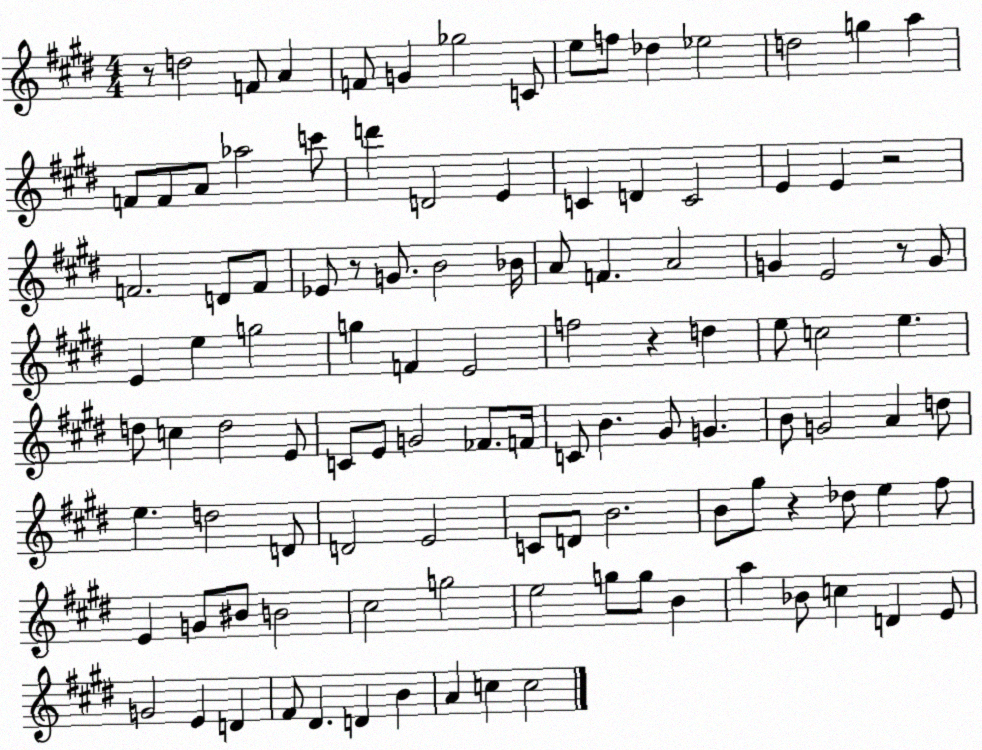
X:1
T:
M:4/4
L:1/8
K:E
z =d4 =F A2 | =F =G2 _g4 =C | e =f _d2 _e4 | =d4 =g2 a2 |
=F =F A _a4 =c' | =d'2 =D4 E2 | =C2 =D2 =C4 | E2 E2 z4 |
=F6 =D =F | _E z =G3/2 B4 _B/2 | A =F3 A4 | =G2 E4 z =G |
E2 e2 =g4 | =g2 =F2 E4 | =f4 z2 =d2 | e =c4 e3 |
=d =c2 =d4 E | =C E =G4 _F3/2 =F/2 | =C B3 G =G3 | B =G4 A2 =d |
e3 =d4 =D | =D4 E4 | =C =D B6 | B g z2 _d e2 f |
E2 =G ^B =B4 | c4 =g4 | e4 =g =g B2 | a2 _B =c2 =D2 E |
=G4 E2 =D2 | F D3 =D2 B2 | A2 =c2 =c4 |]